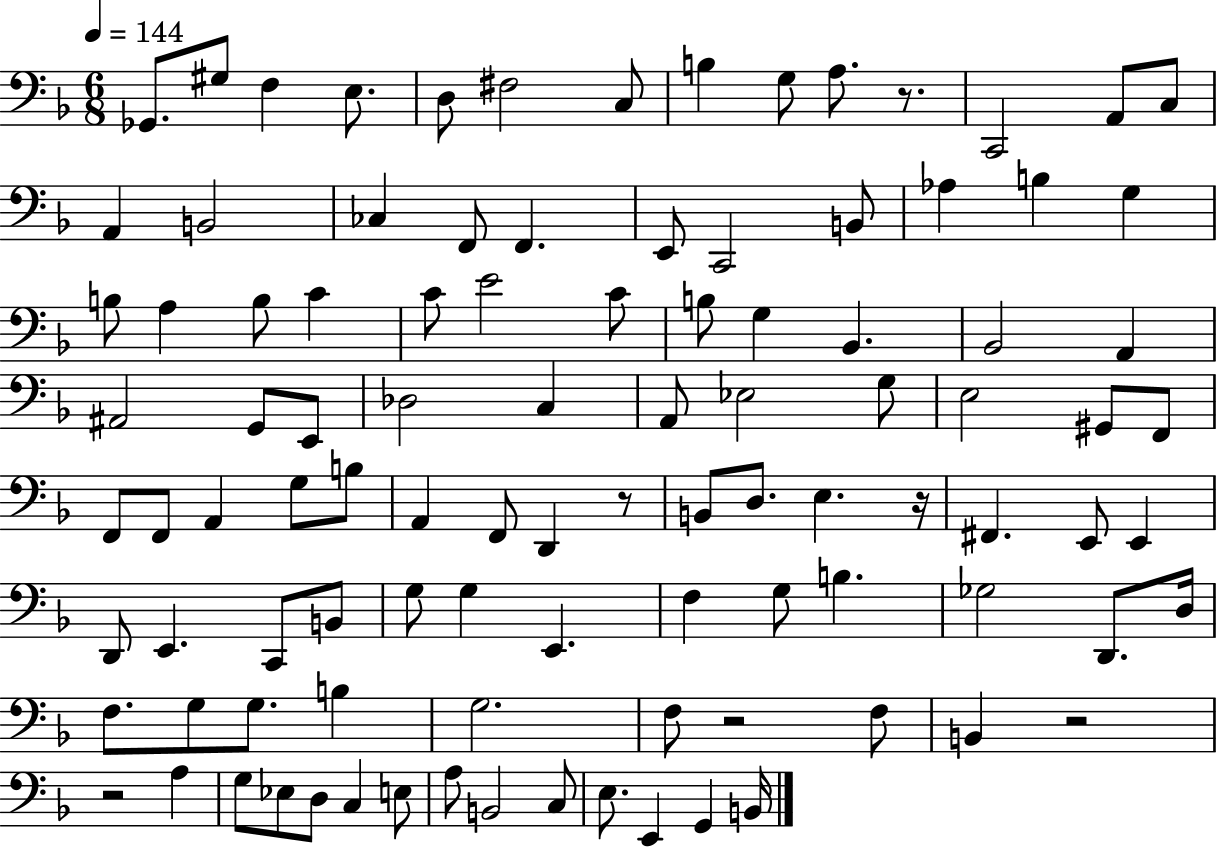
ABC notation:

X:1
T:
M:6/8
L:1/8
Q:1/4=144
K:F clef=bass
_G,,3/2 ^G, F,2 E,3/2 | D, ^F,4 C, | =B,2 G, A,3/2 z3/2 | C,,4 A,, C, |
A,,2 =B,,4 | _C,2 F,, F,,3 | E,, C,,4 =B,, | _A,2 =B,2 G,2 |
=B, A,2 =B, C2 | C E4 C | =B, G,2 _B,,3 | B,,4 A,,2 |
^A,,4 G,, E,, | _D,4 C,2 | A,, _E,4 G, | E,4 ^G,, F,, |
F,, F,, A,,2 G, =B, | A,,2 F,, D,,2 z | =B,, D,3/2 E,3 z/2 | ^F,,3 E,, E,,2 |
D,, E,,3 C,, =B,, | G, G,2 E,,3 | F,2 G, =B,3 | _G,4 D,,3/2 D,/2 |
F,3/2 G, G,3/2 =B,2 | G,6 | F, z4 F, | =B,,2 z4 |
z4 A,2 | G, _E, D, C,2 =E, | A, =B,,4 C, | E,3/2 E,,2 G,,2 =B,,/2 |]